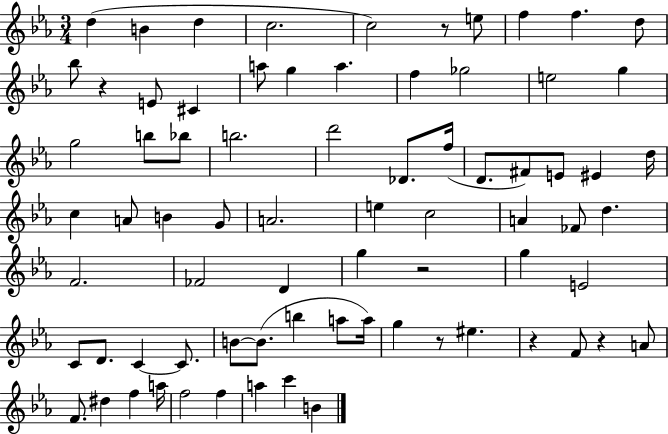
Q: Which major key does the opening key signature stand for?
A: Eb major